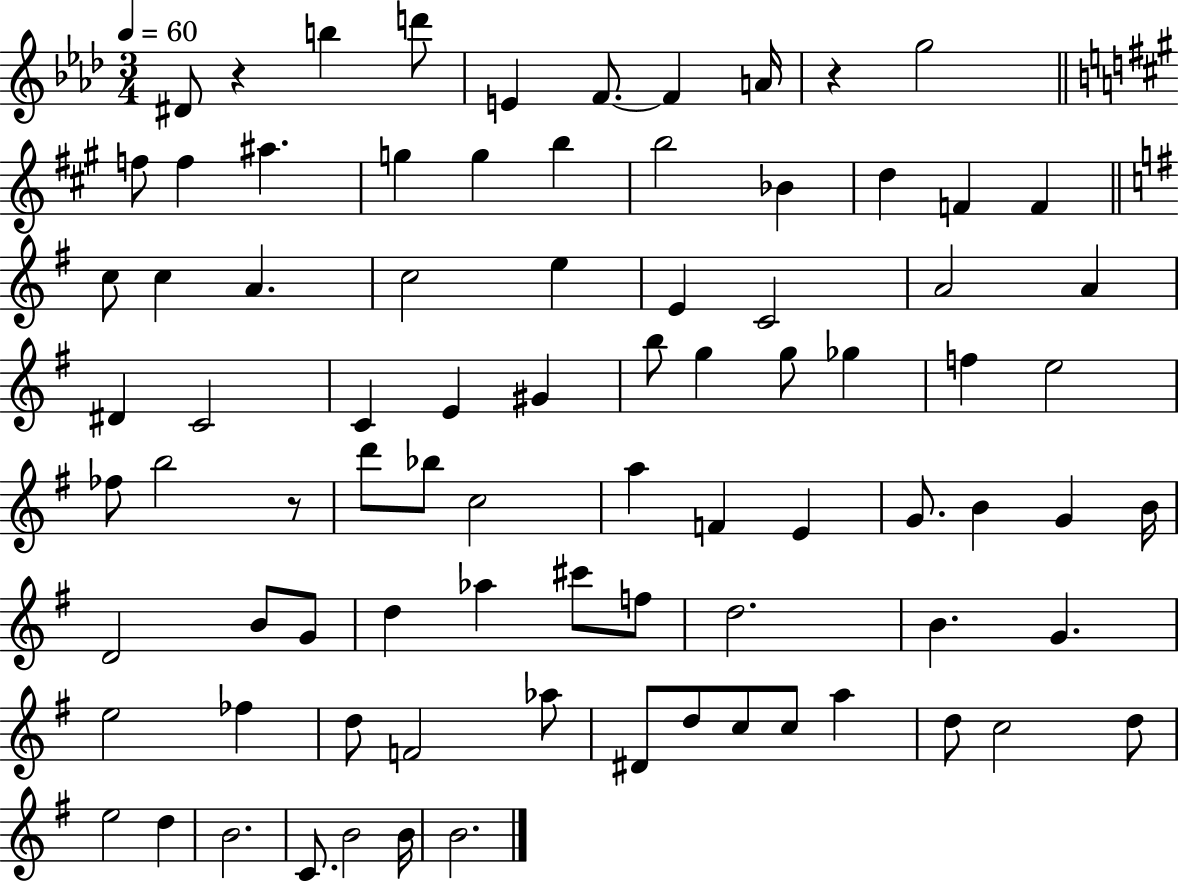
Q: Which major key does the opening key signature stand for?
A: Ab major